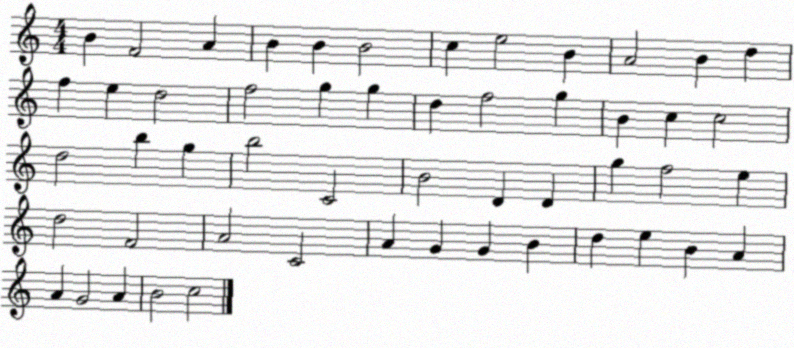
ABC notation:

X:1
T:
M:4/4
L:1/8
K:C
B2 F4 A2 | B2 B2 B4 | c2 e4 B2 | A4 B2 d2 |
f2 e2 d4 | f4 g2 g2 | d2 f4 g2 | B2 c2 c4 |
d4 b2 g2 | b4 C4 | B4 D2 D2 | g2 f4 e2 |
d4 F4 | A4 C4 | A2 G2 G2 B2 | d2 e2 B2 A2 |
A2 G4 A2 | B4 c4 |]